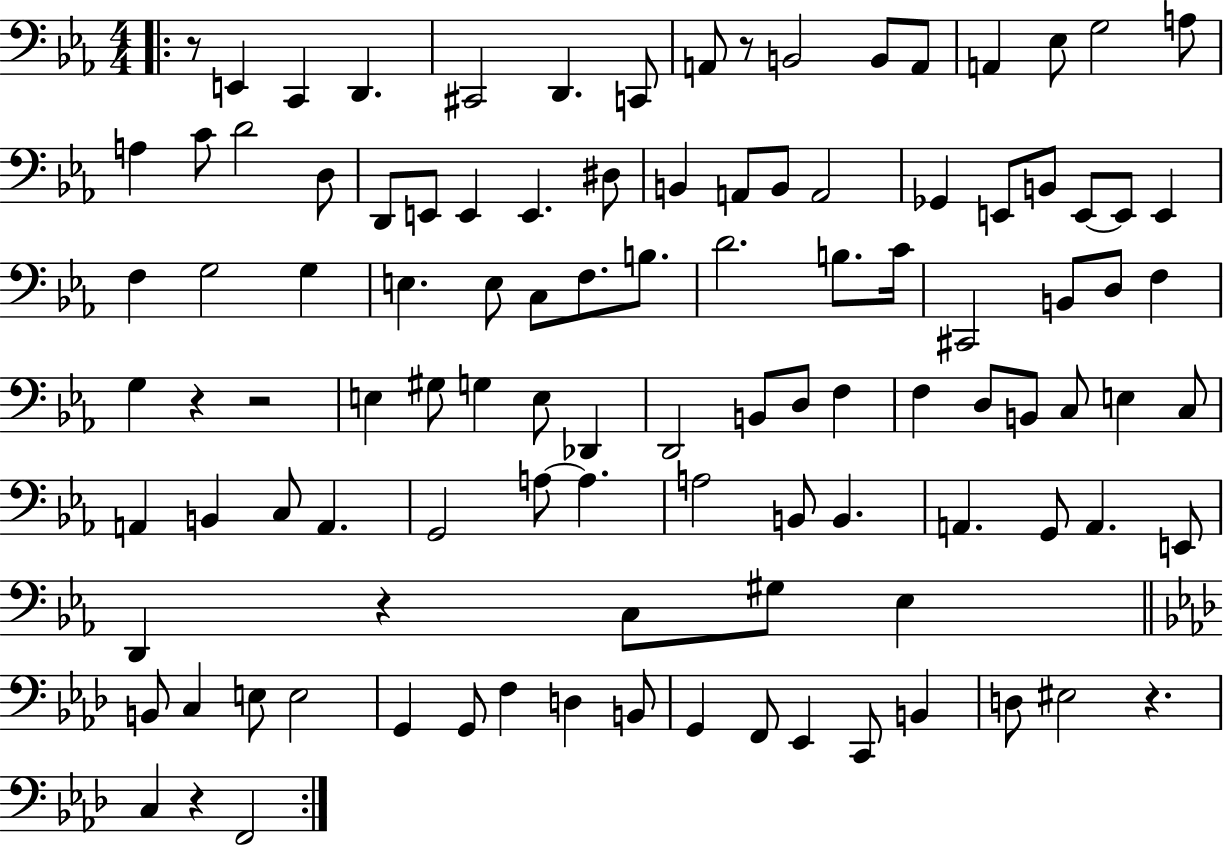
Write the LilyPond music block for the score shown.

{
  \clef bass
  \numericTimeSignature
  \time 4/4
  \key ees \major
  \repeat volta 2 { \bar ".|:" r8 e,4 c,4 d,4. | cis,2 d,4. c,8 | a,8 r8 b,2 b,8 a,8 | a,4 ees8 g2 a8 | \break a4 c'8 d'2 d8 | d,8 e,8 e,4 e,4. dis8 | b,4 a,8 b,8 a,2 | ges,4 e,8 b,8 e,8~ e,8 e,4 | \break f4 g2 g4 | e4. e8 c8 f8. b8. | d'2. b8. c'16 | cis,2 b,8 d8 f4 | \break g4 r4 r2 | e4 gis8 g4 e8 des,4 | d,2 b,8 d8 f4 | f4 d8 b,8 c8 e4 c8 | \break a,4 b,4 c8 a,4. | g,2 a8~ a4. | a2 b,8 b,4. | a,4. g,8 a,4. e,8 | \break d,4 r4 c8 gis8 ees4 | \bar "||" \break \key aes \major b,8 c4 e8 e2 | g,4 g,8 f4 d4 b,8 | g,4 f,8 ees,4 c,8 b,4 | d8 eis2 r4. | \break c4 r4 f,2 | }
}